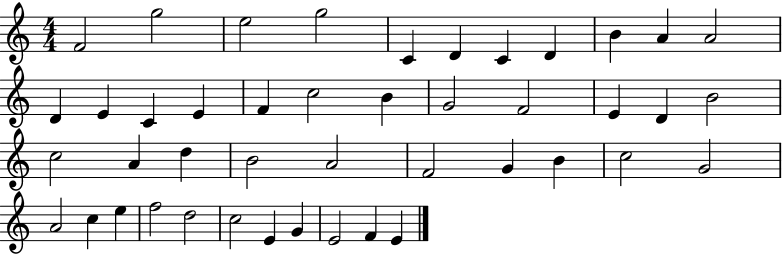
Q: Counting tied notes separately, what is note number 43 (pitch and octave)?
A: F4